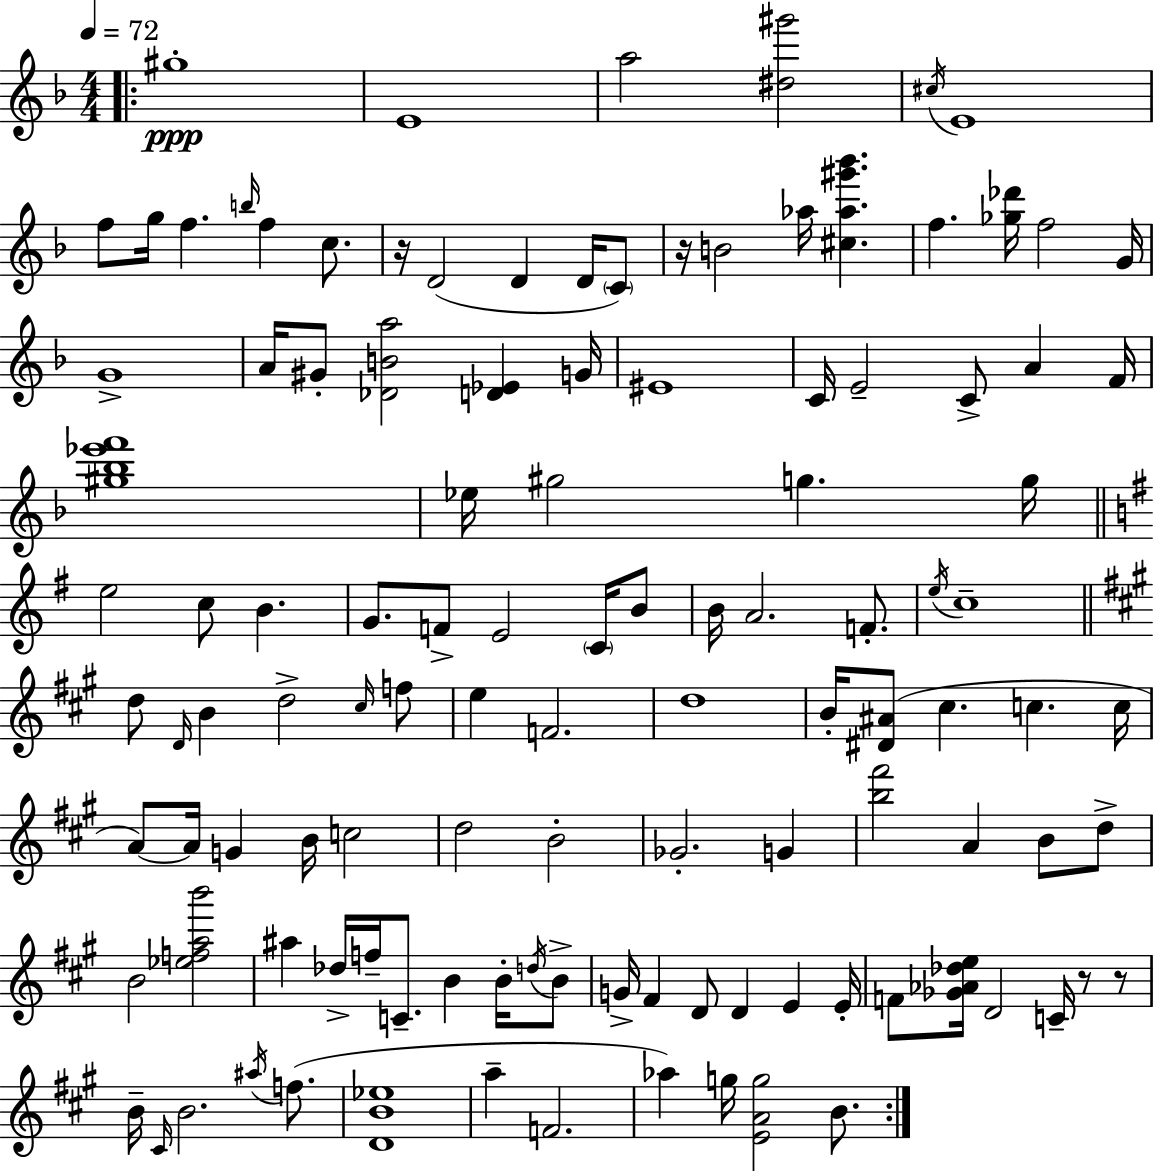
X:1
T:
M:4/4
L:1/8
Q:1/4=72
K:F
|: !ppp!.^g8 | E8 | a4 [^d^g']4 | {/^c/2} E8 |
f g/2 f3 {=b/2} f2 c3/2 | z/2 (D4 D2 D/2 C) | z/2 =B4 _a/2 [^c_a^g'_b']3 | f3 [_g_d']/2 f4 =G/2 |
!accent!G8 | A/2 .^G [_D=Ba]4 [=D_E]2 =G/2 | ^E8 | C/2 !tenuto!E4 !accent!C A2 F/2 |
[^gb_e'f']8 | _e/2 ^g4 =g3 =g/2 ||
K:Em
e4 c B3 | G3/2 !accent!=F E4 C/2 B | B/2 A6 .=F3/2 | {/e/2} !tenuto!c8 ||
K:A
d {D/2} B2 !accent!d4 {c/2} =f | e2 =F6 | d8 | .B/2 ([^D^A] c3 =c3 =c/2 |
A-) A/2 =G2 B/2 =c4 | d4 .B4 | ._G6 =G2 | [bf']4 A2 B !accent!d |
B4 [_e=fab']4 | ^a2 !accent!_d/2 !tenuto!=f/2 !tenuto!=C3/2 B2 .B/2 {/=d/2} !accent!B | !accent!=G/2 F2 D D2 E2 .E/2 | =F [_G_A_de]/2 =D4 !tenuto!=C/2 z z |
!tenuto!B/2 {C/2} B6 {/^a/2} (=f3/2 | [DB_e]8 | !tenuto!a2 =F6 | _a2) =g/2 [E=A=g]4 B3/2 :|